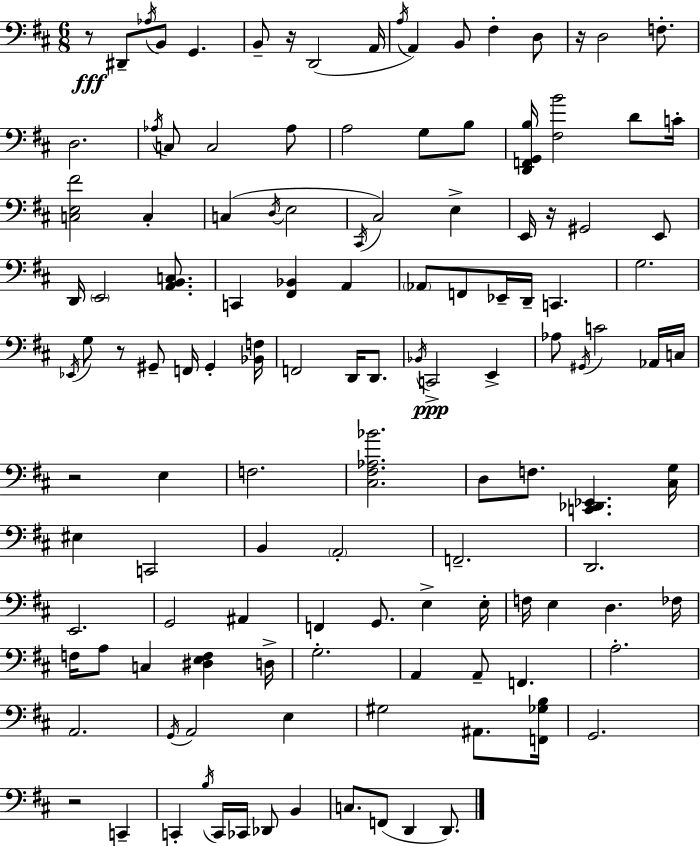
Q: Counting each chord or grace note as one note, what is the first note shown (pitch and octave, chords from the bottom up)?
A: D#2